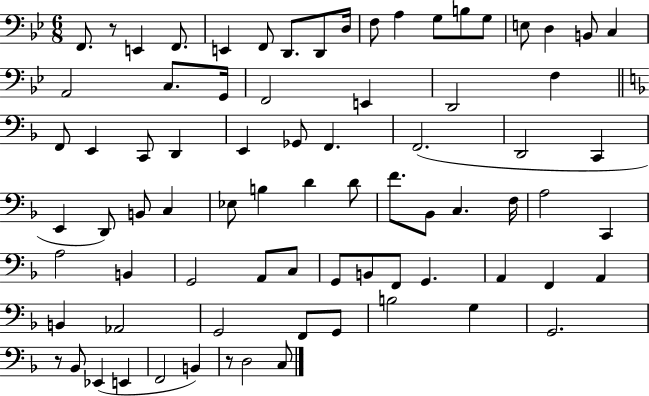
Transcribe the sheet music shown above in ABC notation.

X:1
T:
M:6/8
L:1/8
K:Bb clef=bass
F,,3/2 z =E,,2 F,,3/2 | =E,,2 F,, D,,3/2 D,, D,/2 | F, A,2 G, =B, G, | =E, D,2 =B,, C,2 |
A,,4 C,3/2 G,,/2 | F,,4 =E,,2 | D,,4 F,2 ||
K:F clef=bass
F,, E,,2 C,, D,,2 | E,,2 _G,, F,,3 | (F,,6 | D,,4 C,,2 |
E,,2 D,,) =B,, C,2 | _E, =B,2 D2 D | F3/2 B,, C,3 F,/2 | A,4 C,,2 |
A,4 =B,,2 | G,,4 A,, C, | G,, =B,, F,, G,,3 | A,,2 F,,2 A,,2 |
=B,,2 _A,,4 | G,,4 F,, G,, | =B,4 G,2 | G,,6 |
z B,, (_E,,2 =E,,2 | F,,4 =B,,2) | z D,4 C, |]